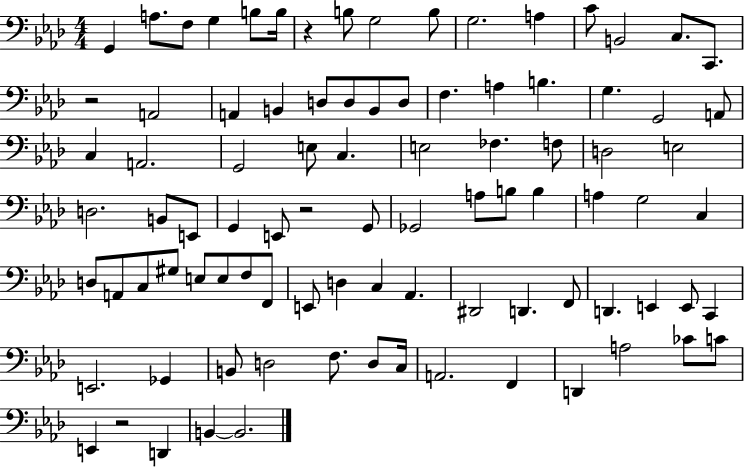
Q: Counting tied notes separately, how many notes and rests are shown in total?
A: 91